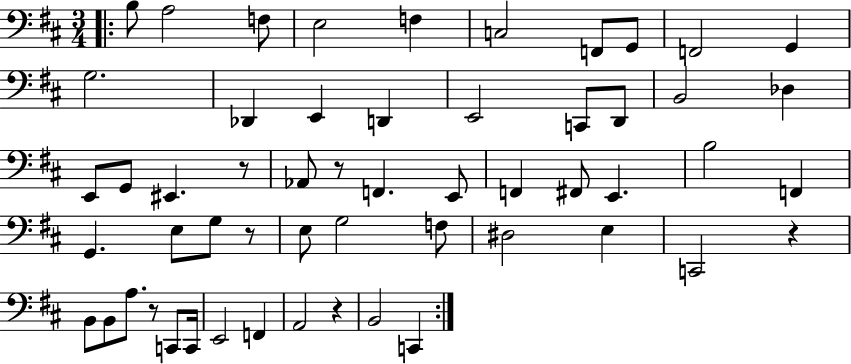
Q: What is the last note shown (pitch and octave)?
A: C2